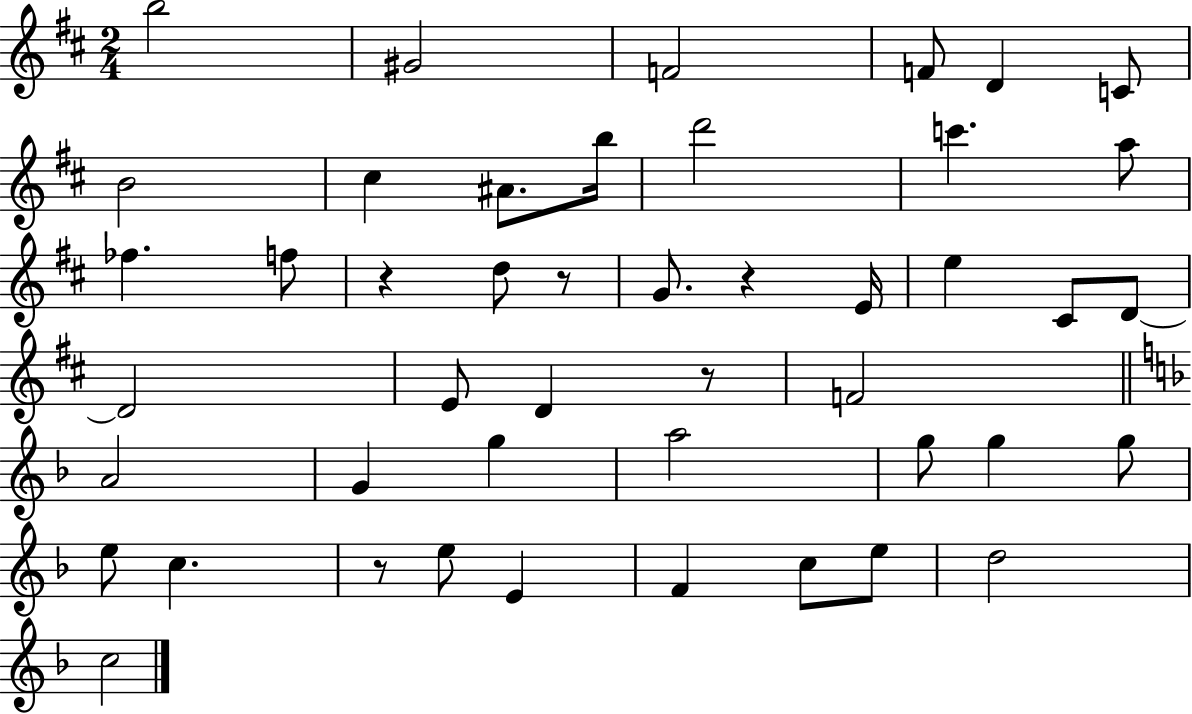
X:1
T:
M:2/4
L:1/8
K:D
b4 | ^G4 | =F4 | =F D2 =C |
B4 | c2 ^A3/2 b/2 | d'4 | =c'3 a |
_f3 =f | z2 d z | G3/2 z2 E/2 | e2 C D- |
D4 | E D2 z | =F4 ||
K:F
A4 | G2 g2 | a4 | g g2 g |
e c3 | z e E2 | F2 c e | d4 |
c4 |]